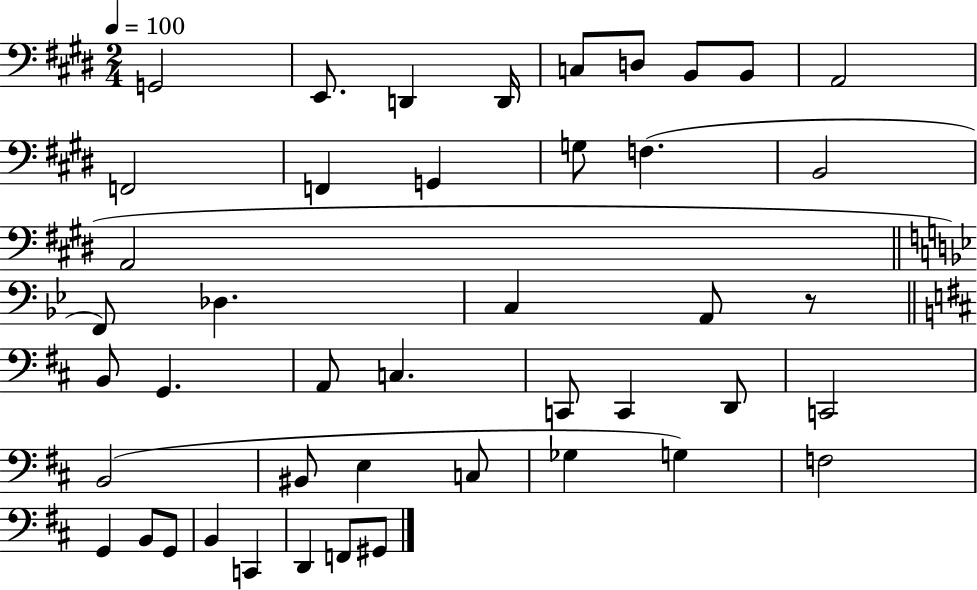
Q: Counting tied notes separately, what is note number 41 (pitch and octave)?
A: D2